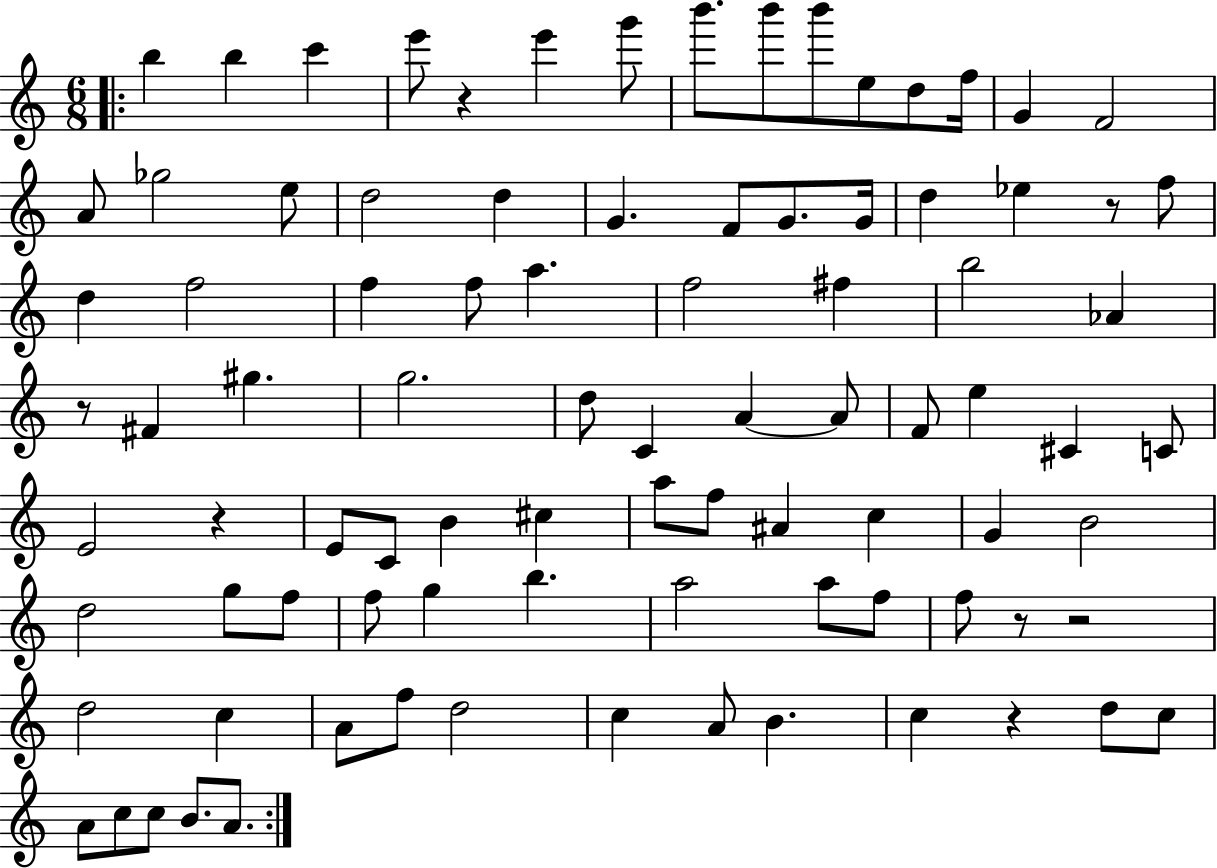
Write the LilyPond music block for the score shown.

{
  \clef treble
  \numericTimeSignature
  \time 6/8
  \key c \major
  \repeat volta 2 { \bar ".|:" b''4 b''4 c'''4 | e'''8 r4 e'''4 g'''8 | b'''8. b'''8 b'''8 e''8 d''8 f''16 | g'4 f'2 | \break a'8 ges''2 e''8 | d''2 d''4 | g'4. f'8 g'8. g'16 | d''4 ees''4 r8 f''8 | \break d''4 f''2 | f''4 f''8 a''4. | f''2 fis''4 | b''2 aes'4 | \break r8 fis'4 gis''4. | g''2. | d''8 c'4 a'4~ a'8 | f'8 e''4 cis'4 c'8 | \break e'2 r4 | e'8 c'8 b'4 cis''4 | a''8 f''8 ais'4 c''4 | g'4 b'2 | \break d''2 g''8 f''8 | f''8 g''4 b''4. | a''2 a''8 f''8 | f''8 r8 r2 | \break d''2 c''4 | a'8 f''8 d''2 | c''4 a'8 b'4. | c''4 r4 d''8 c''8 | \break a'8 c''8 c''8 b'8. a'8. | }
}